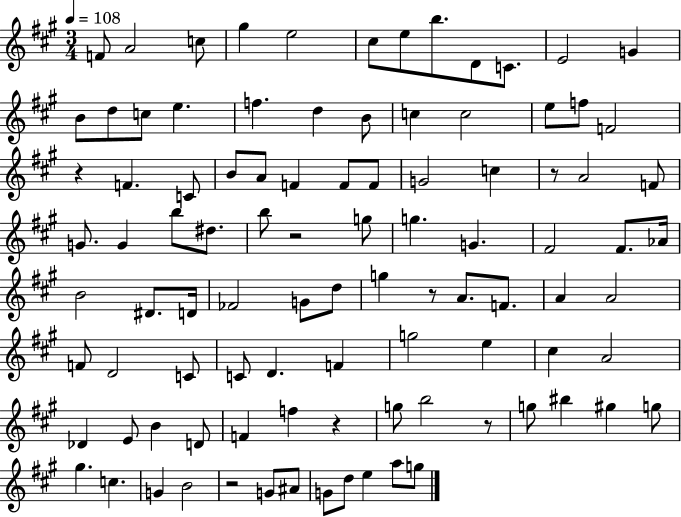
X:1
T:
M:3/4
L:1/8
Q:1/4=108
K:A
=F A4 =c | g2 e4 | c e b3/2 D =C3/2 | E4 =G2 |
B d =c e3 | =f3 d2 B | =c2 =c4 | e =f =F4 |
z2 =F3 =C | B A =F2 =F =F | =G4 =c2 | z A4 =F |
=G3/2 =G2 b ^d3/2 | b z4 =g | =g3 =G3 | F4 F3/2 _A/2 |
B4 ^D3/2 =D/2 | _F4 =G d | =g2 z A3/2 =F3/2 | A2 A4 |
=F D4 =C | =C D3 =F2 | =g4 e2 | c2 A4 |
_D2 E B2 =D | =F2 =f2 z2 | =g b4 z | =g ^b2 ^g2 =g |
g3 =c3 | =G2 B4 | z4 =G ^A | =G d e2 a =g |]